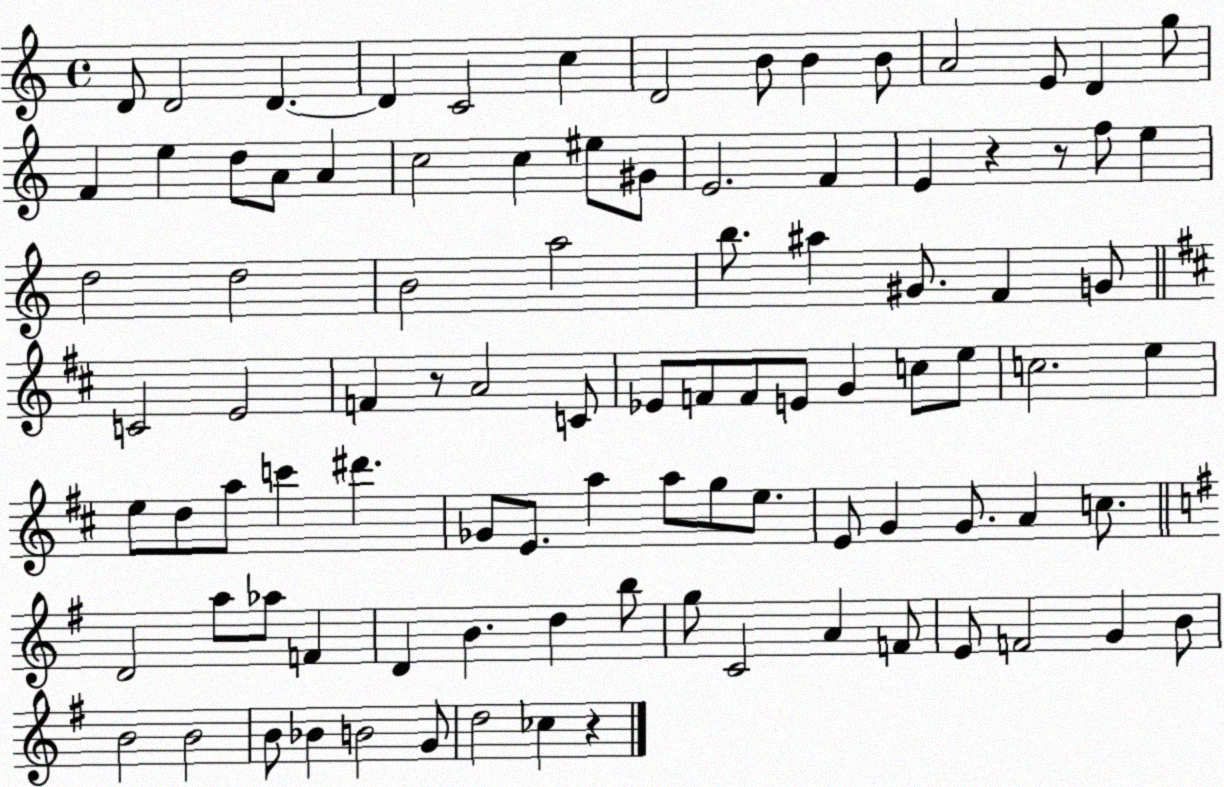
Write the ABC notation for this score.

X:1
T:
M:C
L:1/8
K:C
D D4 D3- | D2 C4 c2 | D4 B B2 B | A4 E D2 g |
F2 e2 d A A2 | c4 c2 ^e ^G | E6 F2 | E2 z2 z f e2 |
d4 d4 | B4 a4 | b3/2 ^a2 ^G3/2 F2 =G ||
K:D
=C4 E4 | =F2 z A4 =C | _E =F =F =E G2 =c =e | =c6 e2 |
e d a =c'2 ^d'3 | _G E3/2 a2 a =g e3/2 | E G2 G3/2 A2 =c3/2 ||
K:Em
D4 a _a =F2 | D2 B3 d2 b | g C4 A2 =F | E =F4 G2 B |
B4 B4 | B _B2 =B4 G | d4 _c2 z2 |]